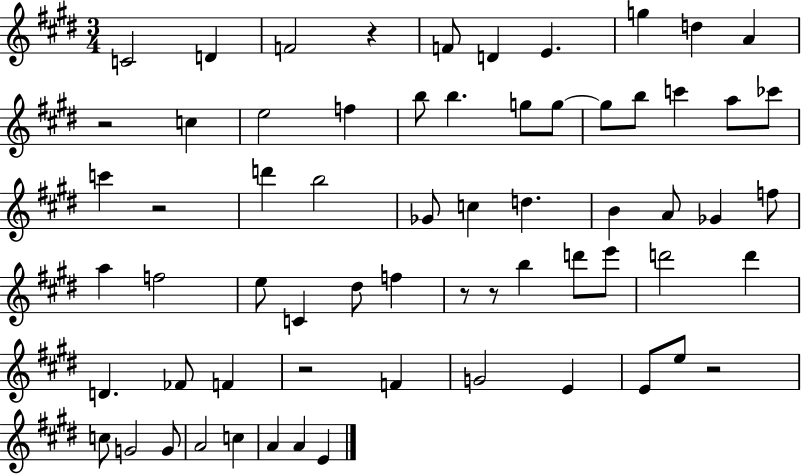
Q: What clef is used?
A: treble